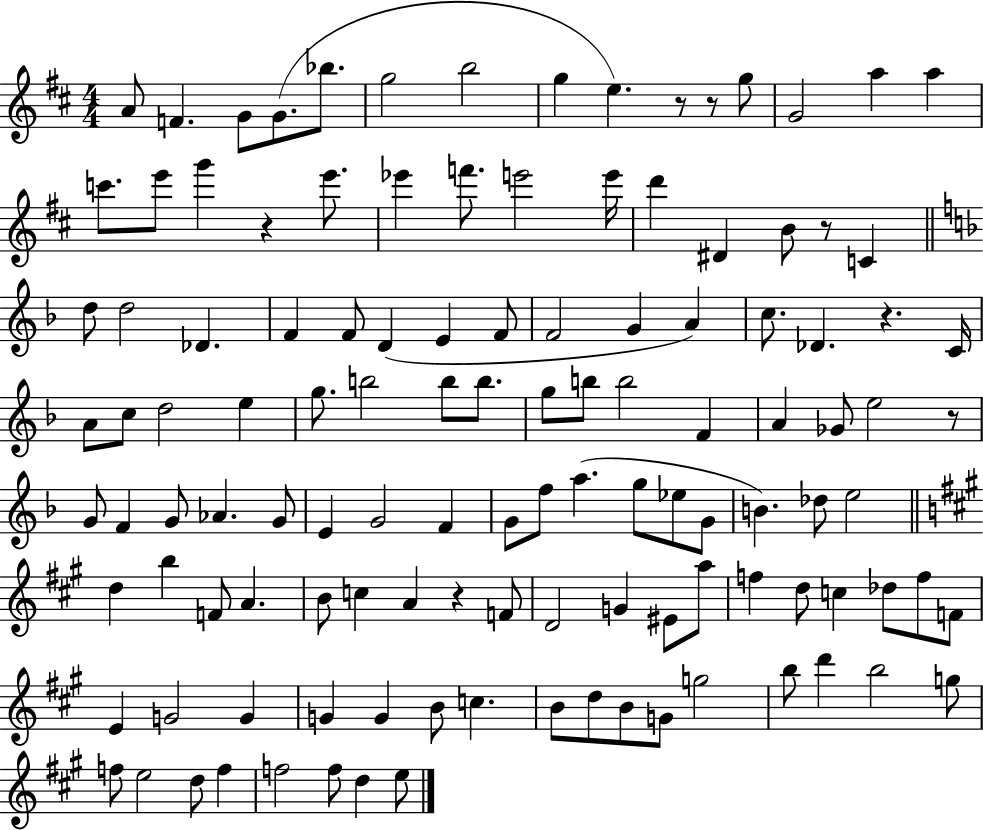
X:1
T:
M:4/4
L:1/8
K:D
A =F3 G (G3/2 _b3/2 | g4 b4 | g2 e3) z z g | G4 a2 a2 |
=c'3/2 e' g'2 z2 e'3/2 | _e'2 =f'3/2 =e'4 =e'/2 | d'2 ^D2 B z =C2 ||
K:F
d d4 _D3 | F2 F (D2 E2 F | F4 G2 A2) | c3/2 _D3 z3 C/2 |
A c d4 e2 | g3/2 =b4 =b =b3/2 | g =b =b4 F2 | A2 _G e4 z |
G F2 G _A3 G | E2 G4 F2 | G f (a3 g _e G | =B3) _d e4 ||
K:A
d2 b2 =F A3 | B =c2 A2 z2 =F | D4 =G2 ^E a | =f2 d =c2 _d =f =F |
E2 =G4 =G2 | =G2 =G2 B =c3 | B d B =G =g4 | b d'2 b4 =g |
=f e4 d =f2 | =f4 =f d2 e |]